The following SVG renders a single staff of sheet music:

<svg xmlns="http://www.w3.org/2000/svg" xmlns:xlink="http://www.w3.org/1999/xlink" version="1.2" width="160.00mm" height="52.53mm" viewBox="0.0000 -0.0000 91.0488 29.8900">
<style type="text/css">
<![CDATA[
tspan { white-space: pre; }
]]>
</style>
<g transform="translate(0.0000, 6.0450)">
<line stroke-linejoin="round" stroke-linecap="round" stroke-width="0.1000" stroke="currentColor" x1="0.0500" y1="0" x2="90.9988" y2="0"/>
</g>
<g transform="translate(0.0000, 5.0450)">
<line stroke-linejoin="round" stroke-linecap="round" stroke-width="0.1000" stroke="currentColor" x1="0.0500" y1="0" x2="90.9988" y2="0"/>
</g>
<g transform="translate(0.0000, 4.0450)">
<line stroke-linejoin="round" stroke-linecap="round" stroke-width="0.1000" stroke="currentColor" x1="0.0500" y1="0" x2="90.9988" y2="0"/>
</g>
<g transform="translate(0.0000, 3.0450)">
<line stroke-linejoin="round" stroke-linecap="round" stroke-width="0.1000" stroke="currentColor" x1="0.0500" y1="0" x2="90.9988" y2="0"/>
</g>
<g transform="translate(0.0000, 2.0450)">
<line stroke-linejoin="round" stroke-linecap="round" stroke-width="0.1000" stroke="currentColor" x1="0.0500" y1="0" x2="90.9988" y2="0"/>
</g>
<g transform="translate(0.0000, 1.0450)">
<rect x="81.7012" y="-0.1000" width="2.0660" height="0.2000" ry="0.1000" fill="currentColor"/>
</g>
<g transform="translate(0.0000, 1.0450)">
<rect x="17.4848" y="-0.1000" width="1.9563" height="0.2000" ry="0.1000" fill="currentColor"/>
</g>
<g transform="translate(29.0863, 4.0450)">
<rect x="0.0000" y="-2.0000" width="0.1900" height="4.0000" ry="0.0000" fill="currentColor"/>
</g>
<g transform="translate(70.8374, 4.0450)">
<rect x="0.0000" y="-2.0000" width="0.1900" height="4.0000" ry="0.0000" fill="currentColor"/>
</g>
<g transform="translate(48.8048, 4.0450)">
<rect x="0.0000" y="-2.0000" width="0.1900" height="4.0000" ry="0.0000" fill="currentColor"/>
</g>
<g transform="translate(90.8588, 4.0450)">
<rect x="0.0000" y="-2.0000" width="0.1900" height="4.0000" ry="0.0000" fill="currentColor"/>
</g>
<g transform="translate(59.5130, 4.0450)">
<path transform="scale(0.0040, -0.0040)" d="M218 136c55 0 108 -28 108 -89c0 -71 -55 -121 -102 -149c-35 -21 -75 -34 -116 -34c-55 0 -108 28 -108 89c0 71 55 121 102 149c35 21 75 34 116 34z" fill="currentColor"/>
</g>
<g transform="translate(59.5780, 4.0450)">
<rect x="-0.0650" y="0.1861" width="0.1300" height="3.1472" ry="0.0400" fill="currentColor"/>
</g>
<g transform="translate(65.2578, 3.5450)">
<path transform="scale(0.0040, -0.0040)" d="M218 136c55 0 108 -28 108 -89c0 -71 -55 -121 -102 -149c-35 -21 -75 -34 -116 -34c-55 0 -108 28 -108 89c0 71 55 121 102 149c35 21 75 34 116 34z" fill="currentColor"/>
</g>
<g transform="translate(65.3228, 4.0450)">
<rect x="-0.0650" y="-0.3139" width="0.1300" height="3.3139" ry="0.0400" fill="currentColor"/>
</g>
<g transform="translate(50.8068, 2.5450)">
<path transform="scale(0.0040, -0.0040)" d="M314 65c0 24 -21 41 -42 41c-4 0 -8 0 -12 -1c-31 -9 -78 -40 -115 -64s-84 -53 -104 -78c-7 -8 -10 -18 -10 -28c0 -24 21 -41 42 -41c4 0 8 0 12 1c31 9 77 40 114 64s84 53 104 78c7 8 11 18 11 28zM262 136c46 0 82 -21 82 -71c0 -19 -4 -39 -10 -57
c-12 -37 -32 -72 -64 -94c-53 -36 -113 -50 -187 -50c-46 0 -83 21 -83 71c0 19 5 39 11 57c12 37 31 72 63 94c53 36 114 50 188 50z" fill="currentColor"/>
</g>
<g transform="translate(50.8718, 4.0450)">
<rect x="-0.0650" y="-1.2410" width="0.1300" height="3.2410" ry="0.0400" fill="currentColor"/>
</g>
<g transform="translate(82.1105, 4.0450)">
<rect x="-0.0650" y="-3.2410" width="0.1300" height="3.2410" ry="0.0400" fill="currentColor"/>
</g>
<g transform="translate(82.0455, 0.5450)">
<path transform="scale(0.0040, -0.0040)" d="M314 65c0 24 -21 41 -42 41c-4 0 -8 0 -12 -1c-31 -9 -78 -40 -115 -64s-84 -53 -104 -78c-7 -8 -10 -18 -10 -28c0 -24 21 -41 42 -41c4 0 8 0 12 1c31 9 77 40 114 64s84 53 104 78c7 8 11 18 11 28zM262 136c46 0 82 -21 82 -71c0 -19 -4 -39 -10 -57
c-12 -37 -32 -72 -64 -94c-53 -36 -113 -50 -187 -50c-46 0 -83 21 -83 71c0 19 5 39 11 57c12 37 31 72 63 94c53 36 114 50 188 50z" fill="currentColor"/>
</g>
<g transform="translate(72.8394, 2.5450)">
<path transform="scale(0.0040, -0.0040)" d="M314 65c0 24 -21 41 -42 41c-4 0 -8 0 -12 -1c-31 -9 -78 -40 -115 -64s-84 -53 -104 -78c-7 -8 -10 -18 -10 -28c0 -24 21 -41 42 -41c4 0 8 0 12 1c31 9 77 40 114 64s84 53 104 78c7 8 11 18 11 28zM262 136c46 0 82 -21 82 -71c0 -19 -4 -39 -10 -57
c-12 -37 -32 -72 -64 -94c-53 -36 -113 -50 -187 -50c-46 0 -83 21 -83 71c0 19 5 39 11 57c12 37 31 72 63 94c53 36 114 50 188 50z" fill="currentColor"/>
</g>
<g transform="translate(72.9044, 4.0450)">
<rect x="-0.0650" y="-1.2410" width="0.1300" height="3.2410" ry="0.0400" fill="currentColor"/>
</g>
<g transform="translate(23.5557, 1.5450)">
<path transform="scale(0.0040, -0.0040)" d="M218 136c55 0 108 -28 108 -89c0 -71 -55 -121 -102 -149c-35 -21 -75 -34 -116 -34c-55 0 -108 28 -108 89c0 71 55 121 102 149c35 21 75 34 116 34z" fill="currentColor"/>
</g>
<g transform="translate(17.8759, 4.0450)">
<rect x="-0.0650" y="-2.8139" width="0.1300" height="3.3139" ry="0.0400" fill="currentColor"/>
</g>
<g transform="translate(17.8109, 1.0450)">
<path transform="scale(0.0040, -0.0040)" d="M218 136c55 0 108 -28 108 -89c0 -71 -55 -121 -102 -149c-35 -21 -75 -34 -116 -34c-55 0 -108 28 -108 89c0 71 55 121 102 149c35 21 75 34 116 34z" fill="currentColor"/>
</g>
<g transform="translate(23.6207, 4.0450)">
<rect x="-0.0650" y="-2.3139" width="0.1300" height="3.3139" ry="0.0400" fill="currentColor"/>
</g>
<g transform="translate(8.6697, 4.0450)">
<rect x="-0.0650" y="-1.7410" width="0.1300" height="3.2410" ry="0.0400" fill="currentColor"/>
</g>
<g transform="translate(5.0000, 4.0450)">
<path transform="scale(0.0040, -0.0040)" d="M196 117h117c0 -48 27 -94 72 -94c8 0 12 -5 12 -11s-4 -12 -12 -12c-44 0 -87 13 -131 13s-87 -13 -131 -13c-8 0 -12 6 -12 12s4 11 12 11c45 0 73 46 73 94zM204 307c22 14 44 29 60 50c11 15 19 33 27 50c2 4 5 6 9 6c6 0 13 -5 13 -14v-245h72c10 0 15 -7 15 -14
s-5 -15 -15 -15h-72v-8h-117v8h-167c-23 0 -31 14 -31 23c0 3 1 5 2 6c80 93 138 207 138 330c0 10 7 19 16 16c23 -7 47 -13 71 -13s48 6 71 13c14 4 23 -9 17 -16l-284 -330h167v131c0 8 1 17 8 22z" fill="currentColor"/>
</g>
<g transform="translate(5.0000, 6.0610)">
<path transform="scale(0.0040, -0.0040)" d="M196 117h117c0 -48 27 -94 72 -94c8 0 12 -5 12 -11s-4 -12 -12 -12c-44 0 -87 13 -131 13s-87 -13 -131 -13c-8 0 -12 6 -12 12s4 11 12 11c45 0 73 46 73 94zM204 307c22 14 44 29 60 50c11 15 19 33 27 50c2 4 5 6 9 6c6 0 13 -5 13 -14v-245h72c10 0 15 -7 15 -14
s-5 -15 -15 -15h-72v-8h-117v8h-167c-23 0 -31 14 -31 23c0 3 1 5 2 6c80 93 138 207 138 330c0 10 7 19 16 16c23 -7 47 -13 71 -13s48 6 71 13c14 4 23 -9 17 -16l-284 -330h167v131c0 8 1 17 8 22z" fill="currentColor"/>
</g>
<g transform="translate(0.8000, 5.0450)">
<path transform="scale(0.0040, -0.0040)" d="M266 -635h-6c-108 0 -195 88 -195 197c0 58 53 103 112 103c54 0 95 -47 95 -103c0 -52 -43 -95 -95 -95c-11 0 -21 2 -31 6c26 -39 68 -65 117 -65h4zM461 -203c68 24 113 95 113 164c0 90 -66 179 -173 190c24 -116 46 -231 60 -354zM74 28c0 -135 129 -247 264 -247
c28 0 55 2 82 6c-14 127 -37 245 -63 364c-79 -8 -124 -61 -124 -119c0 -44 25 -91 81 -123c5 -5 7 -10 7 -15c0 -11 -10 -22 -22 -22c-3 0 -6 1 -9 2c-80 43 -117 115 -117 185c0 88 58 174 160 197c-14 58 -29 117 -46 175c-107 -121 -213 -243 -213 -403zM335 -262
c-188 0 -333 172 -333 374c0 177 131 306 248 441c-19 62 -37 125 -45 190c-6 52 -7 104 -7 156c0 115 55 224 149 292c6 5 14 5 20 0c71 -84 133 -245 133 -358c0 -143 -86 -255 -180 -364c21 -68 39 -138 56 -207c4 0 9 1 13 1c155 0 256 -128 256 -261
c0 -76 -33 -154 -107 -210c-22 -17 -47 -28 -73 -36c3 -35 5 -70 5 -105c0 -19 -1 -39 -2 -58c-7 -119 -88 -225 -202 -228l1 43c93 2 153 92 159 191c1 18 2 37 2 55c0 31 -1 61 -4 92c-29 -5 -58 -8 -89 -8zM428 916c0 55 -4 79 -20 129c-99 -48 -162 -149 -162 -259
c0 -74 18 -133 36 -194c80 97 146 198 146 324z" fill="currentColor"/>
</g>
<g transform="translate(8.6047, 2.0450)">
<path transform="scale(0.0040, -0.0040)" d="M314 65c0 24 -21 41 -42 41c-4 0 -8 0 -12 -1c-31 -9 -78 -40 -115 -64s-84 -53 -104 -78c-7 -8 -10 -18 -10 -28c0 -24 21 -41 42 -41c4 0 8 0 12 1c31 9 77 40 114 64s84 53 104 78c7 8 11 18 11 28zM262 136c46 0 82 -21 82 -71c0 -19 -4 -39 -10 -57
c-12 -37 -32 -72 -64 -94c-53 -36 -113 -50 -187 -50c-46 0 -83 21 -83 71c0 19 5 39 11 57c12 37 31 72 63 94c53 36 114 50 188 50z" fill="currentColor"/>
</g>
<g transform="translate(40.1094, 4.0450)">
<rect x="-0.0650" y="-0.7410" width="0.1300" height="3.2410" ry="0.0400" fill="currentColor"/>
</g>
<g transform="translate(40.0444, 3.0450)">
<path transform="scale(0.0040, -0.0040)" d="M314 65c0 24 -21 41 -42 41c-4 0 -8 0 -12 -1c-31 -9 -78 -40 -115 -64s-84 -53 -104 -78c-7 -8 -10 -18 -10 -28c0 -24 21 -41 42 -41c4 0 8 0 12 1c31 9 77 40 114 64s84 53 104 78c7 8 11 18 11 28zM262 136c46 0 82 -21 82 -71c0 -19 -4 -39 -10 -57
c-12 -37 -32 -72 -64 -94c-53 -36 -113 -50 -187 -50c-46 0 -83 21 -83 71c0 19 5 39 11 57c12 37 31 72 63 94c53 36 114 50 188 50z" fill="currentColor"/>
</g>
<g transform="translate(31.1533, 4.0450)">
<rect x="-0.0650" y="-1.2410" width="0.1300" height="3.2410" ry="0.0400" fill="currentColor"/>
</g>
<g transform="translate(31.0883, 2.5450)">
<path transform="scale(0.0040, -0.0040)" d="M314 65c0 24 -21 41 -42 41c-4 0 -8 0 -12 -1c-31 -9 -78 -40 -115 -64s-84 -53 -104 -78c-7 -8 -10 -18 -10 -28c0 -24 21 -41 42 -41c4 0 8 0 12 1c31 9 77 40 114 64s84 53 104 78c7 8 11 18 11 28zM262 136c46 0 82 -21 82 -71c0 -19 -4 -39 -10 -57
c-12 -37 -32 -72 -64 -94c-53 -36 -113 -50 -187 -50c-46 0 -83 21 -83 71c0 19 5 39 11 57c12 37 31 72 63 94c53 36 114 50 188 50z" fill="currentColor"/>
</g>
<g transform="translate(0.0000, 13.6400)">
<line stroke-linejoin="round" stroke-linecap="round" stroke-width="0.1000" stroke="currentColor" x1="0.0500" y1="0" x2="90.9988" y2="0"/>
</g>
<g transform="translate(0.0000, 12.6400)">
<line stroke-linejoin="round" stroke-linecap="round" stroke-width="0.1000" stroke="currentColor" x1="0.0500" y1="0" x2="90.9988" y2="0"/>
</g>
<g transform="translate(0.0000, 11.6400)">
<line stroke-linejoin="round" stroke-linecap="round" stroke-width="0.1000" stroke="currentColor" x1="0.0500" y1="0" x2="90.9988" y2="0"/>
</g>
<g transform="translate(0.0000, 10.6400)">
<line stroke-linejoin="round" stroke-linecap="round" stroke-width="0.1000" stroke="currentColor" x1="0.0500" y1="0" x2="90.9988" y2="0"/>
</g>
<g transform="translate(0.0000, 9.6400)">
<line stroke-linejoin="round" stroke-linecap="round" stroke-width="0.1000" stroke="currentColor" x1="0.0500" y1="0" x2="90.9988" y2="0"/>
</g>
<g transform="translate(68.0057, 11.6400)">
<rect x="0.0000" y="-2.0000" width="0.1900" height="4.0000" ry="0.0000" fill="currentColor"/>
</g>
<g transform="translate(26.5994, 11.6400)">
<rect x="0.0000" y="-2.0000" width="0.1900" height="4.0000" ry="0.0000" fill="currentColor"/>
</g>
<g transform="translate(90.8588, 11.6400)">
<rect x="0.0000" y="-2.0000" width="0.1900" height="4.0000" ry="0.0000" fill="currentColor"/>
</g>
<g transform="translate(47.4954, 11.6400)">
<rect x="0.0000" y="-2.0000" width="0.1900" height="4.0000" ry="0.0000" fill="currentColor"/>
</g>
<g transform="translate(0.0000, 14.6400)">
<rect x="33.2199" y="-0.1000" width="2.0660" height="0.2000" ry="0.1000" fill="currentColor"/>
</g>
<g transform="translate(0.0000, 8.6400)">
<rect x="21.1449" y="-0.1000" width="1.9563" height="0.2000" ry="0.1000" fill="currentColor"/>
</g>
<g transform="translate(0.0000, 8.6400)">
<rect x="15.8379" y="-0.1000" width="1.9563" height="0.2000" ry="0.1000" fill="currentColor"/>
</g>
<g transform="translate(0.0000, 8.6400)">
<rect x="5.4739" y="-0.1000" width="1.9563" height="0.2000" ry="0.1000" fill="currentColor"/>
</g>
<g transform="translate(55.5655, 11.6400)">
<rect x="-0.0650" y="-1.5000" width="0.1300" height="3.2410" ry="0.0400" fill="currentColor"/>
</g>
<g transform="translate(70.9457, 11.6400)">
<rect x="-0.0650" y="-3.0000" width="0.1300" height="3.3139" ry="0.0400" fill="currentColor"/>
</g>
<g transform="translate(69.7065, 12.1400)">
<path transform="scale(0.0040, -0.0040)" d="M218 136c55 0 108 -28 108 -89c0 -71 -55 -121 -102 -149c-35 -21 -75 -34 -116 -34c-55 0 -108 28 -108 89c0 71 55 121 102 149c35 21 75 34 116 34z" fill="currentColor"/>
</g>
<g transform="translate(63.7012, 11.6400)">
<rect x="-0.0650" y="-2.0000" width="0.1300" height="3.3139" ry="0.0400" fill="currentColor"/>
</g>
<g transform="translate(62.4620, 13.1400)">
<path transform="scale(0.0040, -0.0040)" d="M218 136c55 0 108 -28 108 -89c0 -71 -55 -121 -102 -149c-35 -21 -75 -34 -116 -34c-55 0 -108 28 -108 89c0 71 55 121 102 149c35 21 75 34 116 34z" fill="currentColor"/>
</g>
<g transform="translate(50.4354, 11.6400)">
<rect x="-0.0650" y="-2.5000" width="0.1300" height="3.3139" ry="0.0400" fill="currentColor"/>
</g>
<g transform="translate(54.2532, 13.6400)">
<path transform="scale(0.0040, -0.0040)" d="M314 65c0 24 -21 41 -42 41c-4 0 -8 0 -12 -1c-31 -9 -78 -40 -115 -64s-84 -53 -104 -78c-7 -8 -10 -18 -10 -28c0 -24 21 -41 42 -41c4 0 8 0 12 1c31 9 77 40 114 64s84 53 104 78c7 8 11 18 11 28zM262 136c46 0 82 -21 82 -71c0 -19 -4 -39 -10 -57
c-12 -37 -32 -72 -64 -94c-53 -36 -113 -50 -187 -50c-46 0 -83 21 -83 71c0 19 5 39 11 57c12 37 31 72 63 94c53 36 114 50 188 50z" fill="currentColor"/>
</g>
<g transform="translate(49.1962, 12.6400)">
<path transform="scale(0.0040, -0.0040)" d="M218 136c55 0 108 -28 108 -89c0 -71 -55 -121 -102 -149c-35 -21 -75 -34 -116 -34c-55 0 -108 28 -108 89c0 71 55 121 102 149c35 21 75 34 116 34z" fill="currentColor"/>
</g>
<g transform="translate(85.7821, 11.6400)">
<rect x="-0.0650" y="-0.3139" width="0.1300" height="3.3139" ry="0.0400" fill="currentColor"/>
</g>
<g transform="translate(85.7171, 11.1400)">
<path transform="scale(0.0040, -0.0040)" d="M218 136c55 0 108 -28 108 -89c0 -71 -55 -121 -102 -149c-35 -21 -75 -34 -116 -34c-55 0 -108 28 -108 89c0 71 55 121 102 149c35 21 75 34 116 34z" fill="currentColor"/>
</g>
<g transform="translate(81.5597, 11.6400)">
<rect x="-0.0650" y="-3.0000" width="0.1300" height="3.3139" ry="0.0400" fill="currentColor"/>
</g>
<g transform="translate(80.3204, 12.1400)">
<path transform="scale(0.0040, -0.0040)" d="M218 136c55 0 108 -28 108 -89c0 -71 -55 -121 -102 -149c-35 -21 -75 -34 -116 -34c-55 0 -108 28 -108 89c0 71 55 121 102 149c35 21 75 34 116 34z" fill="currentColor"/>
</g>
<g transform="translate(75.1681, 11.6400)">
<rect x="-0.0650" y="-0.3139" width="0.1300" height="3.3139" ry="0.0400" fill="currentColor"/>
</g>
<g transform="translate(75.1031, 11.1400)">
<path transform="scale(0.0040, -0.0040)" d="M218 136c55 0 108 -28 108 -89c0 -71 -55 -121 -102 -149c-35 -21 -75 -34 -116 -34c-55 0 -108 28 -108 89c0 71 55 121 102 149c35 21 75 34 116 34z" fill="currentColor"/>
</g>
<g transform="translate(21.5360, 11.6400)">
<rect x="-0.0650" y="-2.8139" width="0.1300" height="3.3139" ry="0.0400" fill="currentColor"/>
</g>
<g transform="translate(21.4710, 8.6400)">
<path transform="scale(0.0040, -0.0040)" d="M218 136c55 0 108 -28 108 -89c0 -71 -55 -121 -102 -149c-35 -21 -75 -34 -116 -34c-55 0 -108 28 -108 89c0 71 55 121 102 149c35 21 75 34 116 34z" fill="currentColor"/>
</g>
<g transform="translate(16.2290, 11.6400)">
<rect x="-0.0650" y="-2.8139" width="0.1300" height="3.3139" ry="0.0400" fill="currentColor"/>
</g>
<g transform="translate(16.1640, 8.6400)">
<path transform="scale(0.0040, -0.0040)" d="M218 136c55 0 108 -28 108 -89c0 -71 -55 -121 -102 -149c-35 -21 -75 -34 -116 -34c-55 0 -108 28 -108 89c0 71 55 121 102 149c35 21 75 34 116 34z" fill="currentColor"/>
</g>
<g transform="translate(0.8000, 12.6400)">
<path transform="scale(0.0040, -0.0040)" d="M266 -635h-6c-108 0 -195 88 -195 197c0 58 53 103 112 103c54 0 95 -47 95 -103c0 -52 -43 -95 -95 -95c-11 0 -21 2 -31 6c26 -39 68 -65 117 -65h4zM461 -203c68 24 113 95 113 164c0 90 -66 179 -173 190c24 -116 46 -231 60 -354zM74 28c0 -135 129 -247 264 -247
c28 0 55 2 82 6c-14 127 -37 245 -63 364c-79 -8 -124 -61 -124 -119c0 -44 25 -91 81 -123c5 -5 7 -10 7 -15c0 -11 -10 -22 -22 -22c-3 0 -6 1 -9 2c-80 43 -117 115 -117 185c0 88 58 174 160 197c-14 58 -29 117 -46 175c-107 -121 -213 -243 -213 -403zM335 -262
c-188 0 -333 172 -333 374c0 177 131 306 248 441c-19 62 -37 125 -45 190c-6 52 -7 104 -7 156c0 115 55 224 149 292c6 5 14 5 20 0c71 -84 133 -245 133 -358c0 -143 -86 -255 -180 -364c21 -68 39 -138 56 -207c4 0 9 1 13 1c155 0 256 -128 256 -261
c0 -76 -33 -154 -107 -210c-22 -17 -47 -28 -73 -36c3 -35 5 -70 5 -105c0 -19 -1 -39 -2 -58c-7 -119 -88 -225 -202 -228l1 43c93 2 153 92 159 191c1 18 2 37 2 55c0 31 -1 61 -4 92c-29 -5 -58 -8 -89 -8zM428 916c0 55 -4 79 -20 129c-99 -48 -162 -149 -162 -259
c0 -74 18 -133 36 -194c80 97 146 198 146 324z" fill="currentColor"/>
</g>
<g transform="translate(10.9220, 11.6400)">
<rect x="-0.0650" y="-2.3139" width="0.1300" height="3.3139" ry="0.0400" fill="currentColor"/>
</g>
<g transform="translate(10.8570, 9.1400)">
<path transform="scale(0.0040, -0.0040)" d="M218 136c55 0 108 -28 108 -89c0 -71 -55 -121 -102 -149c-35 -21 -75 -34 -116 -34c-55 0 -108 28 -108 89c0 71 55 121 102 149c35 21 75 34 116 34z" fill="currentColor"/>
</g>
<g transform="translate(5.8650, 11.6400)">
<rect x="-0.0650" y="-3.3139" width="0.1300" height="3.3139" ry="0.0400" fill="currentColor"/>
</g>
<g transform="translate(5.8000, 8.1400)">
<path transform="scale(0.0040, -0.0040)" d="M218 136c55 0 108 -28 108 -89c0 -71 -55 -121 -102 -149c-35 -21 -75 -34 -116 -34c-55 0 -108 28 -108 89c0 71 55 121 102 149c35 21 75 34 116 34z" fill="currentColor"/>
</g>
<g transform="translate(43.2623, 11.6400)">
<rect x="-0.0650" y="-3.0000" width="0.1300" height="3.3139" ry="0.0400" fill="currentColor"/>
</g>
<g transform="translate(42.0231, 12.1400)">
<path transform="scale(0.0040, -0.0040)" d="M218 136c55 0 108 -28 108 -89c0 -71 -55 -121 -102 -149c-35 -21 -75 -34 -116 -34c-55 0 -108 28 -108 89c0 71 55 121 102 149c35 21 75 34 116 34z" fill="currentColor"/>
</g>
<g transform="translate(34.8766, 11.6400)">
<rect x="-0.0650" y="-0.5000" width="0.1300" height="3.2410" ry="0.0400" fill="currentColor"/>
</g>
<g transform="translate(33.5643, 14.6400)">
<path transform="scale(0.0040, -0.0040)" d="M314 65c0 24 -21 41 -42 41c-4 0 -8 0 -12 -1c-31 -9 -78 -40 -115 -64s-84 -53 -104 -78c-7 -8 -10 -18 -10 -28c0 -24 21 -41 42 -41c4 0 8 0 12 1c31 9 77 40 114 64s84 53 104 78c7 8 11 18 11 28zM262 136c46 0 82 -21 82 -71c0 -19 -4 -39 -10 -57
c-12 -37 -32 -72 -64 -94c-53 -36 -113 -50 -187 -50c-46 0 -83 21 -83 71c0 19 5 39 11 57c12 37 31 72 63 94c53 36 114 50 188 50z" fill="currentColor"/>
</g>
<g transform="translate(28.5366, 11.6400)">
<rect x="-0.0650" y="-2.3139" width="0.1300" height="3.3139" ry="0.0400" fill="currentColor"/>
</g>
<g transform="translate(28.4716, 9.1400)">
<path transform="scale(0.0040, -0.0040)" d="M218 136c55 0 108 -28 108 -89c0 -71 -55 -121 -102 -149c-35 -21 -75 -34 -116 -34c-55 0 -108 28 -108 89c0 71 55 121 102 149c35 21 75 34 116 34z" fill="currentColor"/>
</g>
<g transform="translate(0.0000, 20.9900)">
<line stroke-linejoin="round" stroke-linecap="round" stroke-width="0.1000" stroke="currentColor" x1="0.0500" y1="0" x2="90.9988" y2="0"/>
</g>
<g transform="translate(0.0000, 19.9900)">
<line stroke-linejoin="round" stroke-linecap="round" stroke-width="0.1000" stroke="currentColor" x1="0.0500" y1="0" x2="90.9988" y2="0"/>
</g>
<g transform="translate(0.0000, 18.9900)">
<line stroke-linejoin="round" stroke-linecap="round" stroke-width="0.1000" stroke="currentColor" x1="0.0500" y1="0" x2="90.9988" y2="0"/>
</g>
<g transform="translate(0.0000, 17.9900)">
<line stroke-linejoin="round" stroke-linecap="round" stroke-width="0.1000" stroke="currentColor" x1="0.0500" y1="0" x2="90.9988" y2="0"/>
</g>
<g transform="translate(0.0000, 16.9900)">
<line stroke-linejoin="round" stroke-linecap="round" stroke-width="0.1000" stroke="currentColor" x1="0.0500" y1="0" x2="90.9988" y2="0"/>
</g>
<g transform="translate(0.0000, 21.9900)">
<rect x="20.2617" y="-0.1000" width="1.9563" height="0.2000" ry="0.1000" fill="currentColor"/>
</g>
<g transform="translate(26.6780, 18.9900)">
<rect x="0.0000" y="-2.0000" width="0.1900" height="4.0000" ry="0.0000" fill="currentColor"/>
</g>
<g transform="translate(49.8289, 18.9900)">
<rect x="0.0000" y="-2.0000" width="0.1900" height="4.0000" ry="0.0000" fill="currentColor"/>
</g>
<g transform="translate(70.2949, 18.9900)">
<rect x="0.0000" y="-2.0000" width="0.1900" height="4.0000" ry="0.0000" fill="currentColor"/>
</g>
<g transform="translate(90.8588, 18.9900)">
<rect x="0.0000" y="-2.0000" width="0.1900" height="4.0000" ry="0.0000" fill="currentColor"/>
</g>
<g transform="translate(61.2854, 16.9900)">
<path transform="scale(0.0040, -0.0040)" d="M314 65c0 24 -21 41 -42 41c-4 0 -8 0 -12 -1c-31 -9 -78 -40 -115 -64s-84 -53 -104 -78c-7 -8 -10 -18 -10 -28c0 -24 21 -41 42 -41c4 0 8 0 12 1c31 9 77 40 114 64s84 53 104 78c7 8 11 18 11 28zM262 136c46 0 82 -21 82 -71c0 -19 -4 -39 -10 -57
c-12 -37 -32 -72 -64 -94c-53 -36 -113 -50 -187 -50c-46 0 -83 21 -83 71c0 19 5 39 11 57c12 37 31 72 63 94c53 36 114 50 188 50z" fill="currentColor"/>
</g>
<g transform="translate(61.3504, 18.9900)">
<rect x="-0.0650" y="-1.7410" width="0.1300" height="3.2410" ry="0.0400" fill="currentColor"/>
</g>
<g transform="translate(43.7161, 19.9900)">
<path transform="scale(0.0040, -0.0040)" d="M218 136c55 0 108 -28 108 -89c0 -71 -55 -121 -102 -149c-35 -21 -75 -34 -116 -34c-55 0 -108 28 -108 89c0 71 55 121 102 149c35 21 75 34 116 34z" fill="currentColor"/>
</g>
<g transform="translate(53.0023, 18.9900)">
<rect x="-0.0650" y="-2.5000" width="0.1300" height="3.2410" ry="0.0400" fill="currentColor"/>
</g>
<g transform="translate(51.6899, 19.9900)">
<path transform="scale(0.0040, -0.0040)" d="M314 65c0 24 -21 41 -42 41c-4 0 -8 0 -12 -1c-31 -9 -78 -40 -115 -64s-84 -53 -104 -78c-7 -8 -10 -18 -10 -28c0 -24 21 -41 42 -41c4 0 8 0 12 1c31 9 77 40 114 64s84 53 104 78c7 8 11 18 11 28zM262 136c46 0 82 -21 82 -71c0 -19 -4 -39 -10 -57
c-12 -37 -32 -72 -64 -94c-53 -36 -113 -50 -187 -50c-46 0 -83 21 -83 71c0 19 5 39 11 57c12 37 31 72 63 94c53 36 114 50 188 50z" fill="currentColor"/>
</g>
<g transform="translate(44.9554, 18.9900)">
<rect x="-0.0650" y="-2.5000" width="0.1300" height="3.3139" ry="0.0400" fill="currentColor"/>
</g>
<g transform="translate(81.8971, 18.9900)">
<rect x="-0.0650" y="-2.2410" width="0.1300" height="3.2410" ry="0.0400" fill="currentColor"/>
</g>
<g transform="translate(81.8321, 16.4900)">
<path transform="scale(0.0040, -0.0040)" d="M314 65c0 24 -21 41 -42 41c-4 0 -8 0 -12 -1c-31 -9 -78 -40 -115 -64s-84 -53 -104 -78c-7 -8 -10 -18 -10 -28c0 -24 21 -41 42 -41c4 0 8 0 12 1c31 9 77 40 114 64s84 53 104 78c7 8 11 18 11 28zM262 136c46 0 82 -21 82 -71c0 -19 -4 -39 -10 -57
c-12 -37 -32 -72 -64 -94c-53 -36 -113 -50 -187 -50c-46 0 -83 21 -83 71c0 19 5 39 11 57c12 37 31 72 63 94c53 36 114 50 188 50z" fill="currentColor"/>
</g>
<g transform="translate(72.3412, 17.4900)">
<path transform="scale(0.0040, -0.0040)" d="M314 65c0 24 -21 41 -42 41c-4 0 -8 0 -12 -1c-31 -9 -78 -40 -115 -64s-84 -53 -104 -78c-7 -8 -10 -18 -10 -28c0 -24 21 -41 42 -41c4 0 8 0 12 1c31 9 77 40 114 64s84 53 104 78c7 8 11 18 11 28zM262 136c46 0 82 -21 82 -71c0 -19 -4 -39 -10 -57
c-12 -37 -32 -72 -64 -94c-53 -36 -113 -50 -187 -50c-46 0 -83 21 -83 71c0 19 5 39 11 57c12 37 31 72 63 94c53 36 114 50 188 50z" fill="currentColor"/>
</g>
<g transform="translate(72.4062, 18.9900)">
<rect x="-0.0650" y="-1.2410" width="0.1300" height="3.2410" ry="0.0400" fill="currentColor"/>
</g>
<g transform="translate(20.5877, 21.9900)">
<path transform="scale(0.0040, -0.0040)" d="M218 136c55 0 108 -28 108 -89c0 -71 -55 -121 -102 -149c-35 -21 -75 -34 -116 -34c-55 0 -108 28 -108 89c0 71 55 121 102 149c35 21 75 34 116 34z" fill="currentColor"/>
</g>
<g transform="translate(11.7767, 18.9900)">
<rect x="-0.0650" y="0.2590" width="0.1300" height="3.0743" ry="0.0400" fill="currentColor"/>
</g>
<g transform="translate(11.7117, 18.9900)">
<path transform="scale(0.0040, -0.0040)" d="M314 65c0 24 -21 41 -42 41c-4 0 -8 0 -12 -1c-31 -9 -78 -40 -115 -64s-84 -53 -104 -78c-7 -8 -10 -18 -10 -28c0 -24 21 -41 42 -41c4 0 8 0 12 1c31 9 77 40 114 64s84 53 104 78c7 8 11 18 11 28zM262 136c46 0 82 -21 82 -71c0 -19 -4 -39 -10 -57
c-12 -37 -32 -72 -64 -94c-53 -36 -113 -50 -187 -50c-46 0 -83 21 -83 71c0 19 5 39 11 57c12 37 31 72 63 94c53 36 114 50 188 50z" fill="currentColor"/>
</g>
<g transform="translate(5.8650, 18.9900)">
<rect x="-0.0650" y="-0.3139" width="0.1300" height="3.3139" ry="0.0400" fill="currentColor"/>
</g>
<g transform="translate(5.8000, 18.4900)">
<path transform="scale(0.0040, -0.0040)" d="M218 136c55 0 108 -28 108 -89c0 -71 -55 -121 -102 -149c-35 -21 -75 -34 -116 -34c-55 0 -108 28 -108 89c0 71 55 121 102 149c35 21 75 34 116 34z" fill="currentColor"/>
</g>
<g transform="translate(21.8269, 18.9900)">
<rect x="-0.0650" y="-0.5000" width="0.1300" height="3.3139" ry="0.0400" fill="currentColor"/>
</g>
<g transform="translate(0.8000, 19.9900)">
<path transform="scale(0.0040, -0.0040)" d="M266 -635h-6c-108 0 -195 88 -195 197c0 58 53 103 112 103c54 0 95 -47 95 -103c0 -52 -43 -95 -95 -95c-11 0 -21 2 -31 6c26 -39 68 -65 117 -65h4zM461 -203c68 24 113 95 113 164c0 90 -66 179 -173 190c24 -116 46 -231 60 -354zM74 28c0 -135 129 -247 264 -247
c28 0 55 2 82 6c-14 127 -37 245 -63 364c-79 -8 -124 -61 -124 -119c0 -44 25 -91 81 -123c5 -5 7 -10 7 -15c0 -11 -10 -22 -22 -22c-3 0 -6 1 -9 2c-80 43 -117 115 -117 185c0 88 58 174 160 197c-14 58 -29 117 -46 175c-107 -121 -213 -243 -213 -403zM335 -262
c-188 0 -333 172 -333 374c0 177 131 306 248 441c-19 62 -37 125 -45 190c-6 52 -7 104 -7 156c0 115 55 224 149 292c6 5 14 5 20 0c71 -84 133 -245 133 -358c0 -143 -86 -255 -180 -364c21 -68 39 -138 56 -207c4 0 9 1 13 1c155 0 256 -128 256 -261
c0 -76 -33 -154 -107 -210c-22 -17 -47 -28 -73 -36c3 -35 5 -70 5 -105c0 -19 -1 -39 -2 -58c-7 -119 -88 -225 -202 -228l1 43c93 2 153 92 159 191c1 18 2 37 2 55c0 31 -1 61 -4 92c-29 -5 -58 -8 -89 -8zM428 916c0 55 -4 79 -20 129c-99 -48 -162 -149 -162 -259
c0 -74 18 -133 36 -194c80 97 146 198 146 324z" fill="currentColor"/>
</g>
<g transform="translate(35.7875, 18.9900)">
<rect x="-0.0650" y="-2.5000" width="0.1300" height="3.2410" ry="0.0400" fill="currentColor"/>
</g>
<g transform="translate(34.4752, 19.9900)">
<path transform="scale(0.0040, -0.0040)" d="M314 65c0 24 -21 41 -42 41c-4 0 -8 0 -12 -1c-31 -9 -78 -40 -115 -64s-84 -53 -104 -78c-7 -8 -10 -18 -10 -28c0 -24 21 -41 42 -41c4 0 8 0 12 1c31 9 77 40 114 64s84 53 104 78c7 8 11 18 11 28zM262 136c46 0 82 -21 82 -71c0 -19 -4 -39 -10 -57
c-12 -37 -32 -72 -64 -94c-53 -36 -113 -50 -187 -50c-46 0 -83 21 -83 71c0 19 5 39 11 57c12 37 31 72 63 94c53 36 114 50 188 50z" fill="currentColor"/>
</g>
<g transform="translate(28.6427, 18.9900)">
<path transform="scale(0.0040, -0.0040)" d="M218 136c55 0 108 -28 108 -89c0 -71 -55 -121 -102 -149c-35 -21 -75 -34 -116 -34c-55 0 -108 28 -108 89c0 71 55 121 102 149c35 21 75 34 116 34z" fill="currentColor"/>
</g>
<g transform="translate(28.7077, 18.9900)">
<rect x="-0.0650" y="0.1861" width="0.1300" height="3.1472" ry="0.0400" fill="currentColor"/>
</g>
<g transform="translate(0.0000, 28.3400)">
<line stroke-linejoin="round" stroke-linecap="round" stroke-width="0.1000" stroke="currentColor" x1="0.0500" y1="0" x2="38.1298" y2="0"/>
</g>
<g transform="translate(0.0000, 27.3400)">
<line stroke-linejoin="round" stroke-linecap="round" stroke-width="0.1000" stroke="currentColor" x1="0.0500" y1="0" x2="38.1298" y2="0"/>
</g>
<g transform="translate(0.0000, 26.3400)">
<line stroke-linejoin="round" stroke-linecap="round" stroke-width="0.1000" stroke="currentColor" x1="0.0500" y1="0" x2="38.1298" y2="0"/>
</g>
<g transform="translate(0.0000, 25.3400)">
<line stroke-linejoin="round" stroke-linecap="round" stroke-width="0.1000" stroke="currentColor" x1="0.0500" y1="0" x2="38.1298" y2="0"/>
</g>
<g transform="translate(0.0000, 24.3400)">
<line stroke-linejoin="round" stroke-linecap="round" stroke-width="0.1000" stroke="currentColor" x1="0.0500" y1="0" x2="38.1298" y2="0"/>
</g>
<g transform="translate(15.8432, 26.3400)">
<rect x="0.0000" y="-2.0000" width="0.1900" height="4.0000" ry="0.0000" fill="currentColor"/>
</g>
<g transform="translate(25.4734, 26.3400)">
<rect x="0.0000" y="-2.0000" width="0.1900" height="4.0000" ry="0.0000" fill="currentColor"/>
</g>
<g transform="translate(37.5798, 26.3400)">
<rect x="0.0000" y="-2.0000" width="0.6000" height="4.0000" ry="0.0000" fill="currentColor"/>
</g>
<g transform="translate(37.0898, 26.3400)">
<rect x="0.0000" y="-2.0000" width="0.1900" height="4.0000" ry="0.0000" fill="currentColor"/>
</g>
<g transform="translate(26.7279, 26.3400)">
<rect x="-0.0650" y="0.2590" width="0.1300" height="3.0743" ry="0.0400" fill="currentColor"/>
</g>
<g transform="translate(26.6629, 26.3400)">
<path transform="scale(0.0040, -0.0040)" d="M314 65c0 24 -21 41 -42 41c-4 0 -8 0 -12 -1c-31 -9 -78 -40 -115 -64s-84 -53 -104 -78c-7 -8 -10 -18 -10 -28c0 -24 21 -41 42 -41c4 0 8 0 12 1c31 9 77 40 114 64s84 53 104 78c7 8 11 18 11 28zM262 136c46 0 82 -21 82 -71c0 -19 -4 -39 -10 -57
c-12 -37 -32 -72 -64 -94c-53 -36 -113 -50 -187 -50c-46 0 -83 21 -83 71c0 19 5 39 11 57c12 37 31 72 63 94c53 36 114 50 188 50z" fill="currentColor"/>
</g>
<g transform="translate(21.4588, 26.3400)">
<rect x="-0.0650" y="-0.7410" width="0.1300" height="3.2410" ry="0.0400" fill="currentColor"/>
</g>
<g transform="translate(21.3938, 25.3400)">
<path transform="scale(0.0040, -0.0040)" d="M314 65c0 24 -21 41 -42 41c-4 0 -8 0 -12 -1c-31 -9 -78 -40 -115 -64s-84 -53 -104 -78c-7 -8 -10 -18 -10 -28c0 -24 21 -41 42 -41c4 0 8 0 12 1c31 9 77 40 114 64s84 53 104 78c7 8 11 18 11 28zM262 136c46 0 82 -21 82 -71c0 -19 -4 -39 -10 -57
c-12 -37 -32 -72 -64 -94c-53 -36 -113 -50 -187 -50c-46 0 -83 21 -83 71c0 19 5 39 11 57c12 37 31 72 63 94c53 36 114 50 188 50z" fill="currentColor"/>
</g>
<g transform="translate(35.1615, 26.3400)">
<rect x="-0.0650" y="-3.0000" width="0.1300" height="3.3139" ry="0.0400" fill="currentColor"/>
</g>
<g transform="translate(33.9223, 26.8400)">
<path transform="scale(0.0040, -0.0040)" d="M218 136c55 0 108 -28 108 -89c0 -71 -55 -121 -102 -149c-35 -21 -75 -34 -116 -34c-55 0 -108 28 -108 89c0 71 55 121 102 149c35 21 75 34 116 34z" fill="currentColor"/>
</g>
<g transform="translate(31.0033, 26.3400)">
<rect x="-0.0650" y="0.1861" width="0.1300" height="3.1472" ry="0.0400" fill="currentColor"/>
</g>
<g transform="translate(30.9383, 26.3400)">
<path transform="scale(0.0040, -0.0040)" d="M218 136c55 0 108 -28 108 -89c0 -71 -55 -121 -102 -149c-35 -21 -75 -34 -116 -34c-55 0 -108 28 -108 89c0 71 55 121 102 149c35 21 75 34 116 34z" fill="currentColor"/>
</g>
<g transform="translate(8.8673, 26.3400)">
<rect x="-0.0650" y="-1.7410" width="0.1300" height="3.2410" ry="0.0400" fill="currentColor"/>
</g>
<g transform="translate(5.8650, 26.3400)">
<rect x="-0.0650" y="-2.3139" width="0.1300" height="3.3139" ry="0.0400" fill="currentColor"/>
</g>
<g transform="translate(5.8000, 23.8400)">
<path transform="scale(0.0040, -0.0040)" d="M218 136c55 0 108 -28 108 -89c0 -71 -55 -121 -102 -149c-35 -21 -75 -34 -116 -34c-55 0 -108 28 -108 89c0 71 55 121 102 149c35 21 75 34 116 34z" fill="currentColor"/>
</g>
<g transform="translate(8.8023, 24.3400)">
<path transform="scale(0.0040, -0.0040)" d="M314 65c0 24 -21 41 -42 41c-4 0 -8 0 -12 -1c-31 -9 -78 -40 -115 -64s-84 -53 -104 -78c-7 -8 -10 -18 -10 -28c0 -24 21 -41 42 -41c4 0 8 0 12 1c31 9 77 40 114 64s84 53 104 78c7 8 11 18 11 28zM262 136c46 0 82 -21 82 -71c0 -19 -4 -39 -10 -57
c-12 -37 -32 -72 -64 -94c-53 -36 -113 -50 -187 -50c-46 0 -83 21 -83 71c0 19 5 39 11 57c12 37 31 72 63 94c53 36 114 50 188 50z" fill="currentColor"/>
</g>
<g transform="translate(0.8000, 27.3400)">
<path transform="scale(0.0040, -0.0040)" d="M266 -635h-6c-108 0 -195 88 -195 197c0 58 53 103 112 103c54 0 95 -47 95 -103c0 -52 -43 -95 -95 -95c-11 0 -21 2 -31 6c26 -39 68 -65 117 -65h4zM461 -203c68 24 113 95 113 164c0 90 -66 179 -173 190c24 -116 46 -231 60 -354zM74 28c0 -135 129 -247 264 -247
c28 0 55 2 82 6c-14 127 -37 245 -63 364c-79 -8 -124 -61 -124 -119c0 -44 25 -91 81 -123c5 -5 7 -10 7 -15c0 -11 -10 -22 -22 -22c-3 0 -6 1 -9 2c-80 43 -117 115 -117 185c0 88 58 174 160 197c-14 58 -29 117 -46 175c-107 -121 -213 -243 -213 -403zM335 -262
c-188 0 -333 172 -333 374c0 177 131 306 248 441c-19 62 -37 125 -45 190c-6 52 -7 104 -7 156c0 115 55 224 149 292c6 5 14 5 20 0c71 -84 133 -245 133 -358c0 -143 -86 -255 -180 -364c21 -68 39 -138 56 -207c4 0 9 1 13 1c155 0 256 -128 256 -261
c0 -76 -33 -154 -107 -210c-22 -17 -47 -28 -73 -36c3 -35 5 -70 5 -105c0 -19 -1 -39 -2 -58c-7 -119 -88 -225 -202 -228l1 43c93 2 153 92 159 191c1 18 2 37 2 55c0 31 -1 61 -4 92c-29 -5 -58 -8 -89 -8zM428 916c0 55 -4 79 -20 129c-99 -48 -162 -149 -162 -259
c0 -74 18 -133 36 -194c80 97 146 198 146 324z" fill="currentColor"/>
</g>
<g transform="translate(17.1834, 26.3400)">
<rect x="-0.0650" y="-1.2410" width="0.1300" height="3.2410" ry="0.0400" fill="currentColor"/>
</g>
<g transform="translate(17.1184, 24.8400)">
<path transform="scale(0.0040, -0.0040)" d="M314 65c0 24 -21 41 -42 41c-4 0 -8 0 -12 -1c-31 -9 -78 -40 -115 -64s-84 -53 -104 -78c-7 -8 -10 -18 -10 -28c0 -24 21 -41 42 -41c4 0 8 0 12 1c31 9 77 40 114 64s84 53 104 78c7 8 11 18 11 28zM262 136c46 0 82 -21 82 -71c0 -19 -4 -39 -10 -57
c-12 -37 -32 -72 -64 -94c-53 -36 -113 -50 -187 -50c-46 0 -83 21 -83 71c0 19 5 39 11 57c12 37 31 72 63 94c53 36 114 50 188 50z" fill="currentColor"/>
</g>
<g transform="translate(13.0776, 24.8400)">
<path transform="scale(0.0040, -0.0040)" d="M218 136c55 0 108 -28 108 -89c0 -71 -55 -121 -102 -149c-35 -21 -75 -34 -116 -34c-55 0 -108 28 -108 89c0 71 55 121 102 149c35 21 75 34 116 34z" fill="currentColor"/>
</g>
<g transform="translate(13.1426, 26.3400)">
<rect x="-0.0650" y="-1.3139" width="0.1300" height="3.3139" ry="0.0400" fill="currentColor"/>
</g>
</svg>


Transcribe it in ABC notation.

X:1
T:
M:4/4
L:1/8
K:C
f4 a2 g2 | e4 d4 | e4 B2 c2 | e4 b4 |
b2 g2 a2 a2 | g2 C4 A2 | G2 E4 F2 | A2 c2 A2 c2 |
c2 B4 C2 | B2 G4 G2 | G4 f4 | e4 g4 |
g2 f4 e2 | e4 d4 | B4 B2 A2 |]